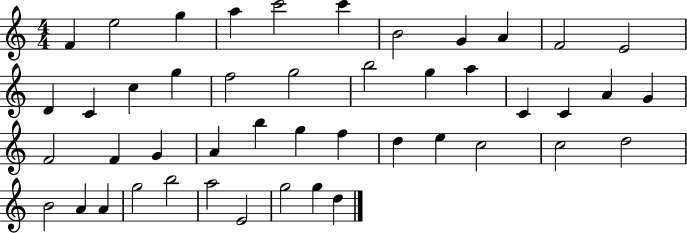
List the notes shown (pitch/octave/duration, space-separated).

F4/q E5/h G5/q A5/q C6/h C6/q B4/h G4/q A4/q F4/h E4/h D4/q C4/q C5/q G5/q F5/h G5/h B5/h G5/q A5/q C4/q C4/q A4/q G4/q F4/h F4/q G4/q A4/q B5/q G5/q F5/q D5/q E5/q C5/h C5/h D5/h B4/h A4/q A4/q G5/h B5/h A5/h E4/h G5/h G5/q D5/q